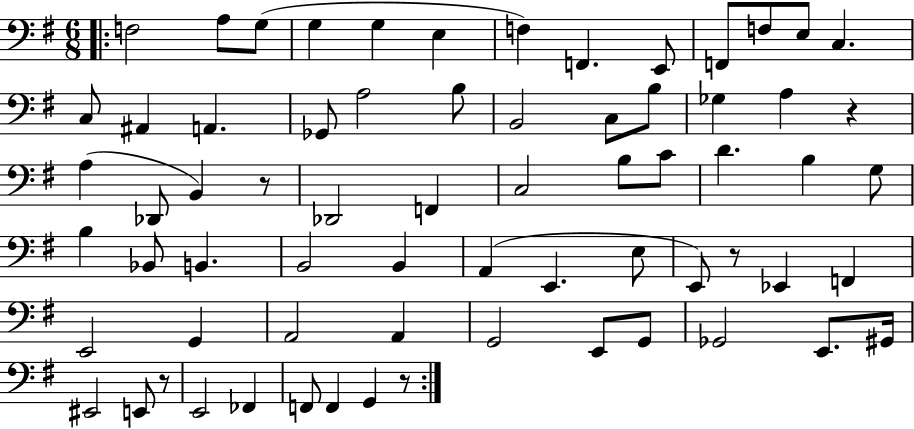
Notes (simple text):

F3/h A3/e G3/e G3/q G3/q E3/q F3/q F2/q. E2/e F2/e F3/e E3/e C3/q. C3/e A#2/q A2/q. Gb2/e A3/h B3/e B2/h C3/e B3/e Gb3/q A3/q R/q A3/q Db2/e B2/q R/e Db2/h F2/q C3/h B3/e C4/e D4/q. B3/q G3/e B3/q Bb2/e B2/q. B2/h B2/q A2/q E2/q. E3/e E2/e R/e Eb2/q F2/q E2/h G2/q A2/h A2/q G2/h E2/e G2/e Gb2/h E2/e. G#2/s E#2/h E2/e R/e E2/h Fb2/q F2/e F2/q G2/q R/e